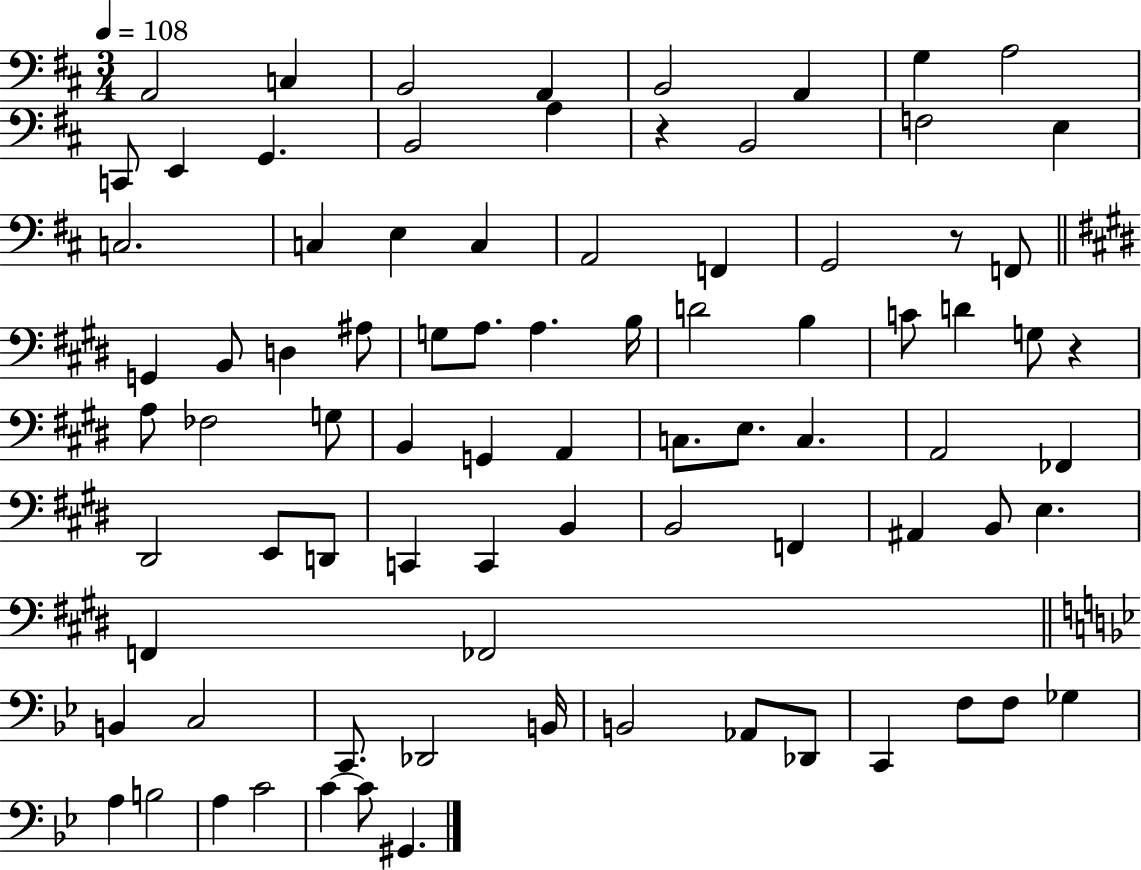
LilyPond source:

{
  \clef bass
  \numericTimeSignature
  \time 3/4
  \key d \major
  \tempo 4 = 108
  a,2 c4 | b,2 a,4 | b,2 a,4 | g4 a2 | \break c,8 e,4 g,4. | b,2 a4 | r4 b,2 | f2 e4 | \break c2. | c4 e4 c4 | a,2 f,4 | g,2 r8 f,8 | \break \bar "||" \break \key e \major g,4 b,8 d4 ais8 | g8 a8. a4. b16 | d'2 b4 | c'8 d'4 g8 r4 | \break a8 fes2 g8 | b,4 g,4 a,4 | c8. e8. c4. | a,2 fes,4 | \break dis,2 e,8 d,8 | c,4 c,4 b,4 | b,2 f,4 | ais,4 b,8 e4. | \break f,4 fes,2 | \bar "||" \break \key g \minor b,4 c2 | c,8. des,2 b,16 | b,2 aes,8 des,8 | c,4 f8 f8 ges4 | \break a4 b2 | a4 c'2 | c'4~ c'8 gis,4. | \bar "|."
}